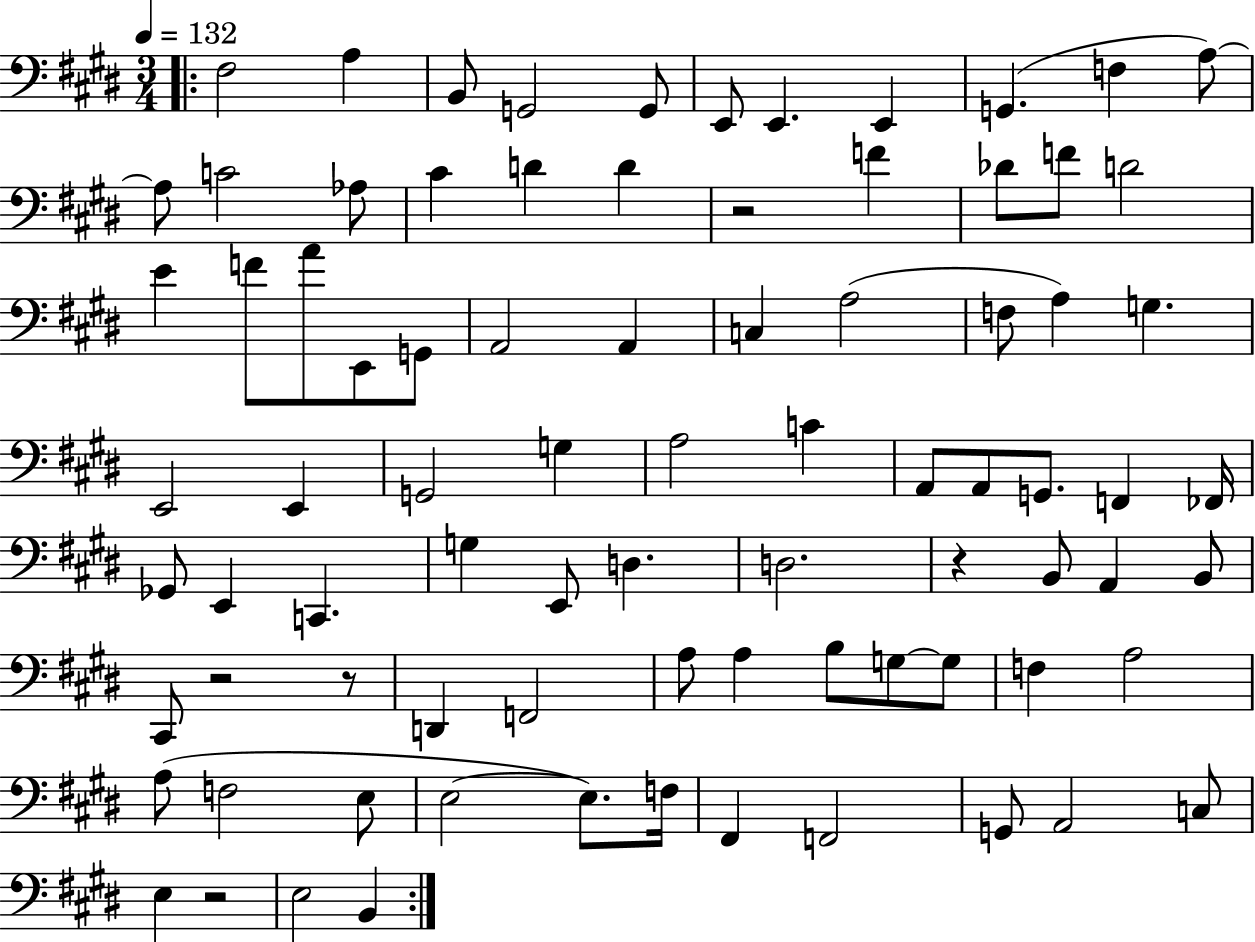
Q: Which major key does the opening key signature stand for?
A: E major